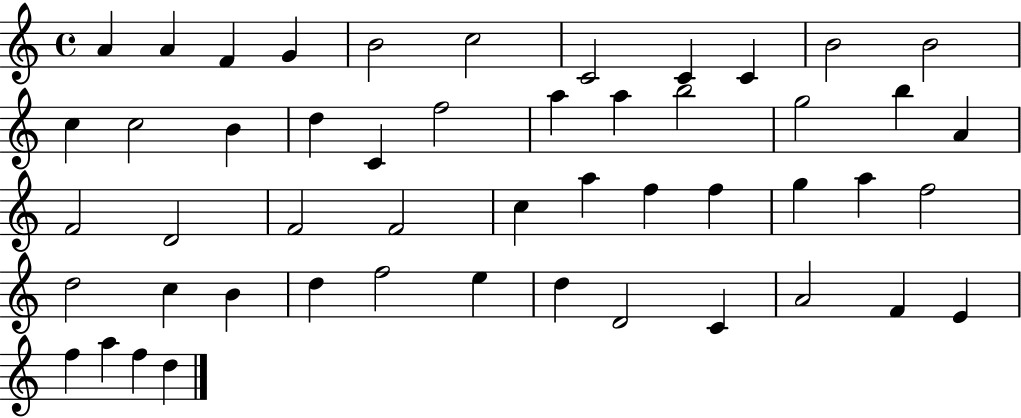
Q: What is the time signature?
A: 4/4